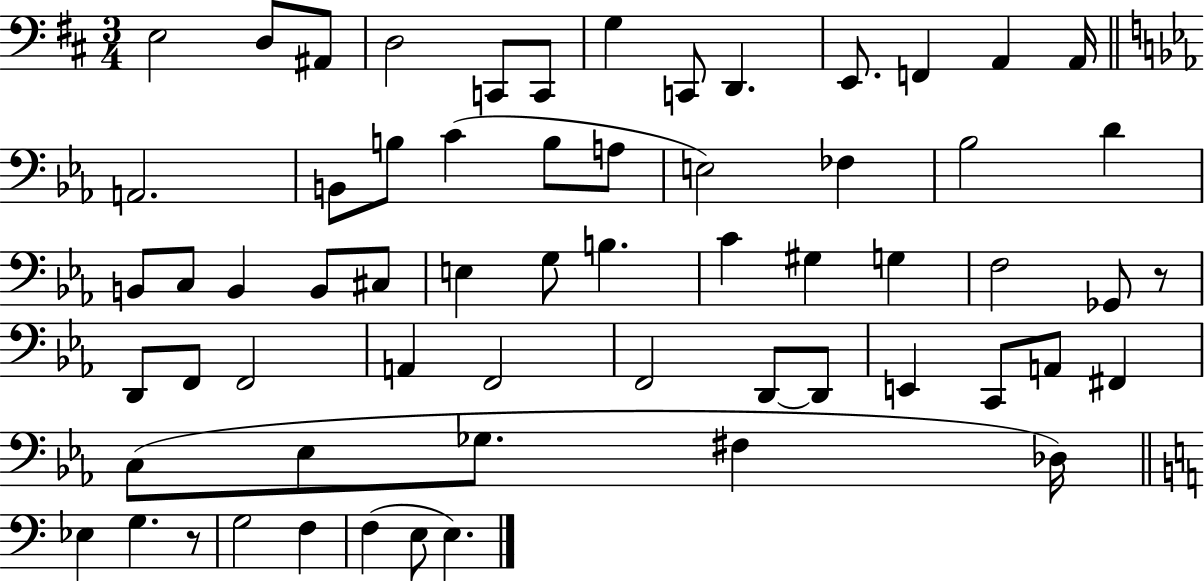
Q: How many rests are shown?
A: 2